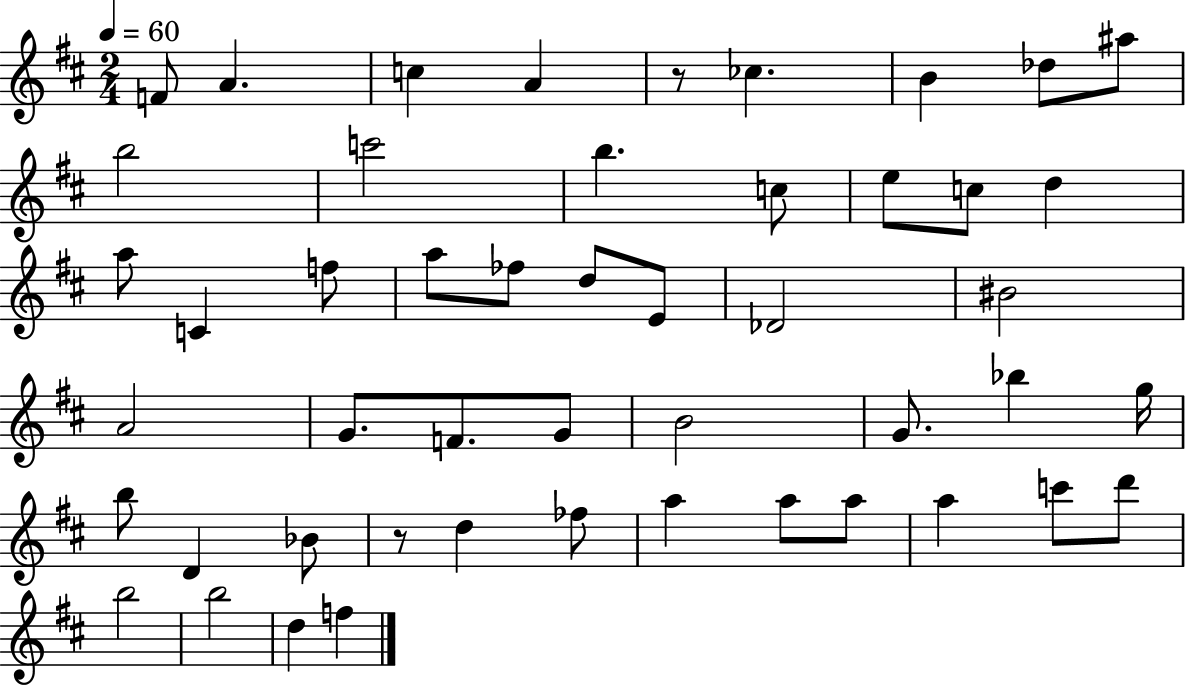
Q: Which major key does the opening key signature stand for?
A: D major